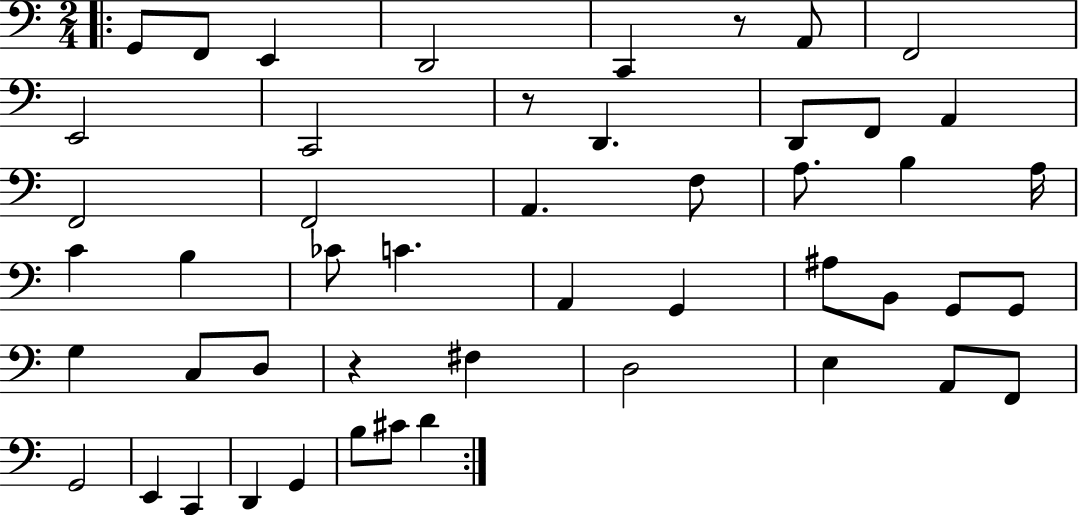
X:1
T:
M:2/4
L:1/8
K:C clef=bass
|: G,, F,, E,,2 | D,,4 | C,,2 z A,, | F,,4 |
E,,4 | C,,4 | z D,,3 | D,, F,, A,,2 |
F,,4 | F,,4 | A,,3 F, | A,3/2 B,2 A,/2 |
C2 B,2 | _C =C3 | A,,2 G,,2 | ^A, B,, G,, G,, |
G,2 C, D, | z2 ^F,2 | D,4 | E,2 A,, F,, |
G,,4 | E,,2 C,,2 | D,,2 G,,2 | B, ^C D2 :|